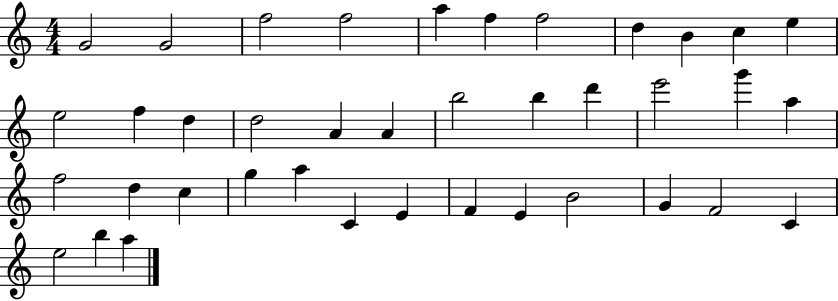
G4/h G4/h F5/h F5/h A5/q F5/q F5/h D5/q B4/q C5/q E5/q E5/h F5/q D5/q D5/h A4/q A4/q B5/h B5/q D6/q E6/h G6/q A5/q F5/h D5/q C5/q G5/q A5/q C4/q E4/q F4/q E4/q B4/h G4/q F4/h C4/q E5/h B5/q A5/q